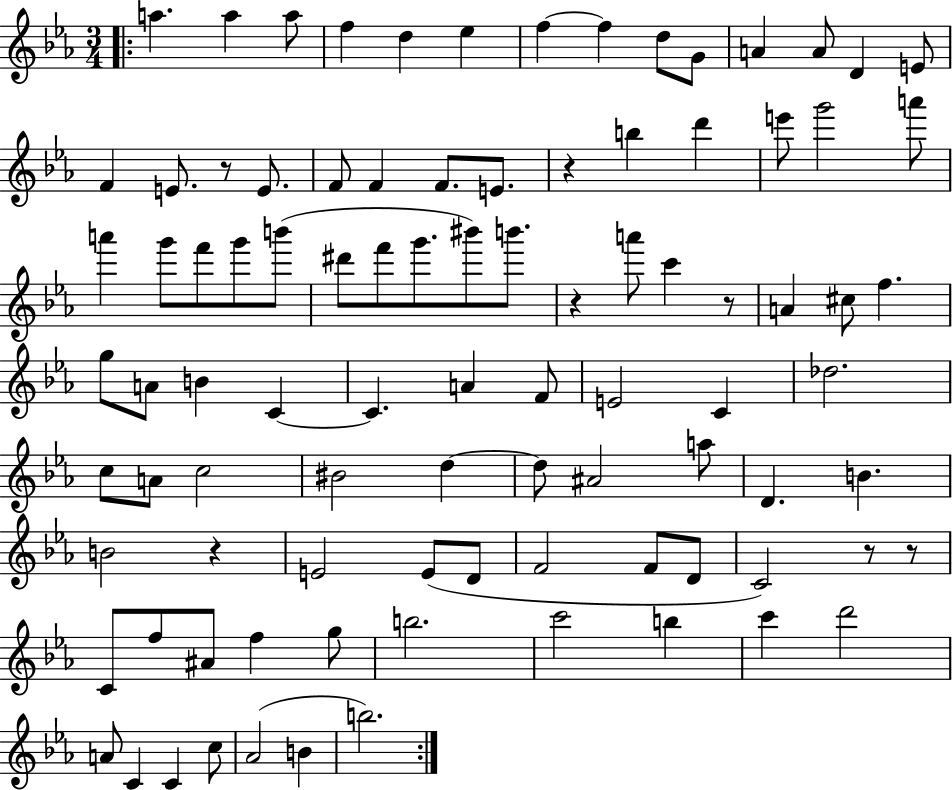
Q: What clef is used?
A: treble